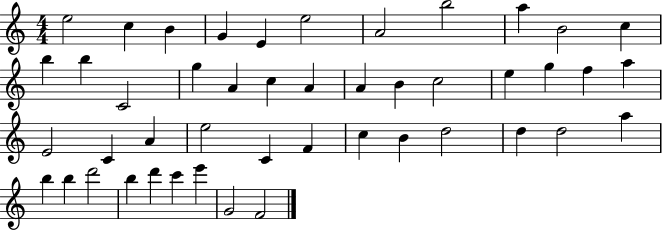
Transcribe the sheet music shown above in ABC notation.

X:1
T:
M:4/4
L:1/8
K:C
e4 c2 B2 | G2 E2 e4 | A4 b4 | a2 B4 c2 |
b2 b2 C4 | g2 A2 c2 A2 | A2 B2 c4 | e2 g2 f2 a2 |
E4 C2 A2 | e4 C2 F2 | c2 B2 d4 | d2 d4 a2 |
b2 b2 d'4 | b2 d'2 c'2 e'2 | G4 F4 |]